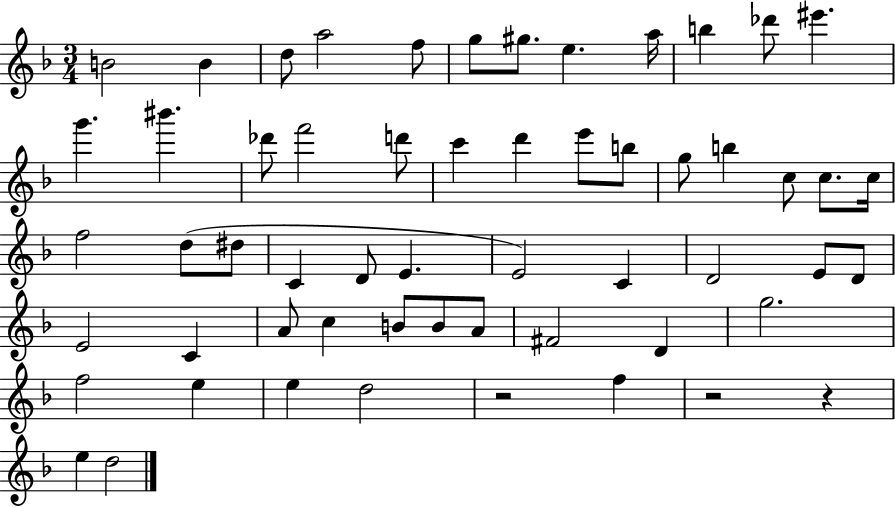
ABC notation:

X:1
T:
M:3/4
L:1/8
K:F
=B4 =B2 | d a4 f | g ^g3/2 e3 a/2 | =b2 _d' ^e'3 |
g'3 ^b'3 | _d' f'4 =d' | c'2 d'2 e' =b | g =b2 c c3/2 c/2 |
f4 (d ^d | C2 D E3 | E4) C2 | D4 E D |
E4 C2 | A c2 =B =B A | ^F4 D2 | g6 |
f4 e2 | e2 d4 | z4 f2 | z4 z2 |
e2 d4 |]